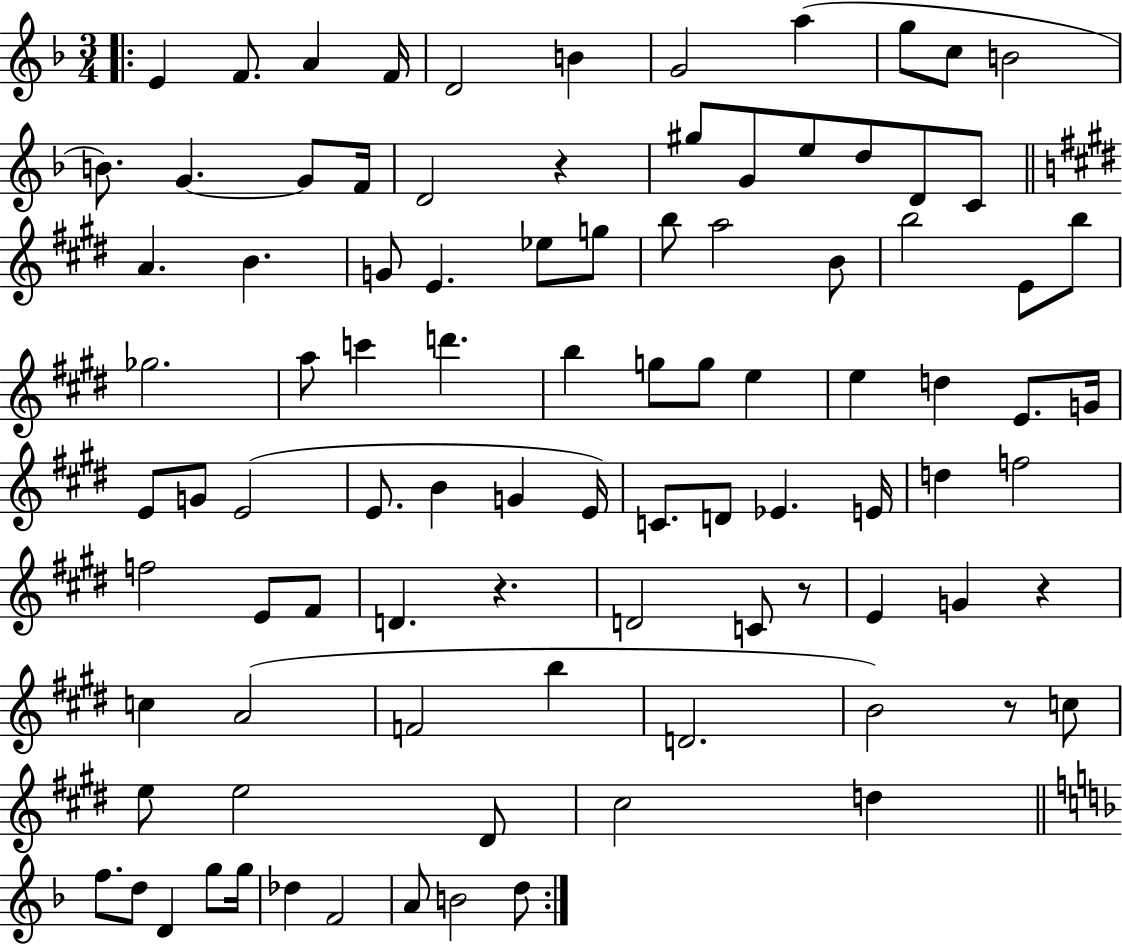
{
  \clef treble
  \numericTimeSignature
  \time 3/4
  \key f \major
  \repeat volta 2 { \bar ".|:" e'4 f'8. a'4 f'16 | d'2 b'4 | g'2 a''4( | g''8 c''8 b'2 | \break b'8.) g'4.~ g'8 f'16 | d'2 r4 | gis''8 g'8 e''8 d''8 d'8 c'8 | \bar "||" \break \key e \major a'4. b'4. | g'8 e'4. ees''8 g''8 | b''8 a''2 b'8 | b''2 e'8 b''8 | \break ges''2. | a''8 c'''4 d'''4. | b''4 g''8 g''8 e''4 | e''4 d''4 e'8. g'16 | \break e'8 g'8 e'2( | e'8. b'4 g'4 e'16) | c'8. d'8 ees'4. e'16 | d''4 f''2 | \break f''2 e'8 fis'8 | d'4. r4. | d'2 c'8 r8 | e'4 g'4 r4 | \break c''4 a'2( | f'2 b''4 | d'2. | b'2) r8 c''8 | \break e''8 e''2 dis'8 | cis''2 d''4 | \bar "||" \break \key f \major f''8. d''8 d'4 g''8 g''16 | des''4 f'2 | a'8 b'2 d''8 | }
}